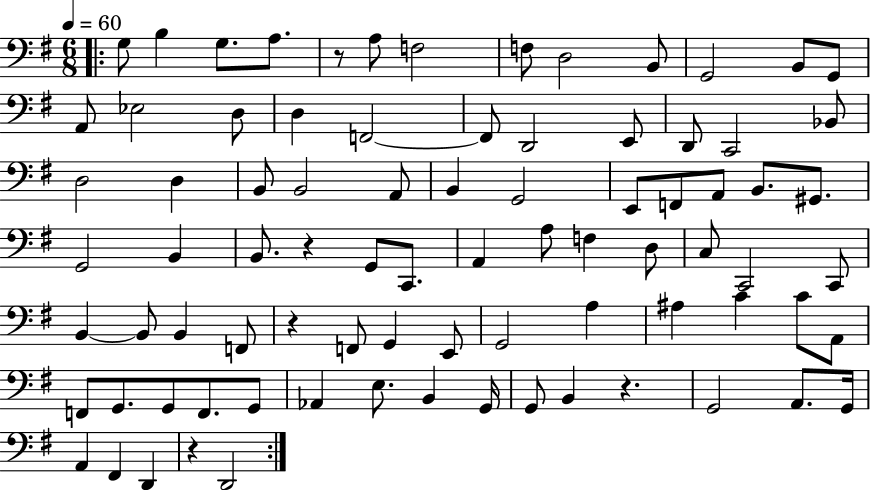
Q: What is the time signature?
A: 6/8